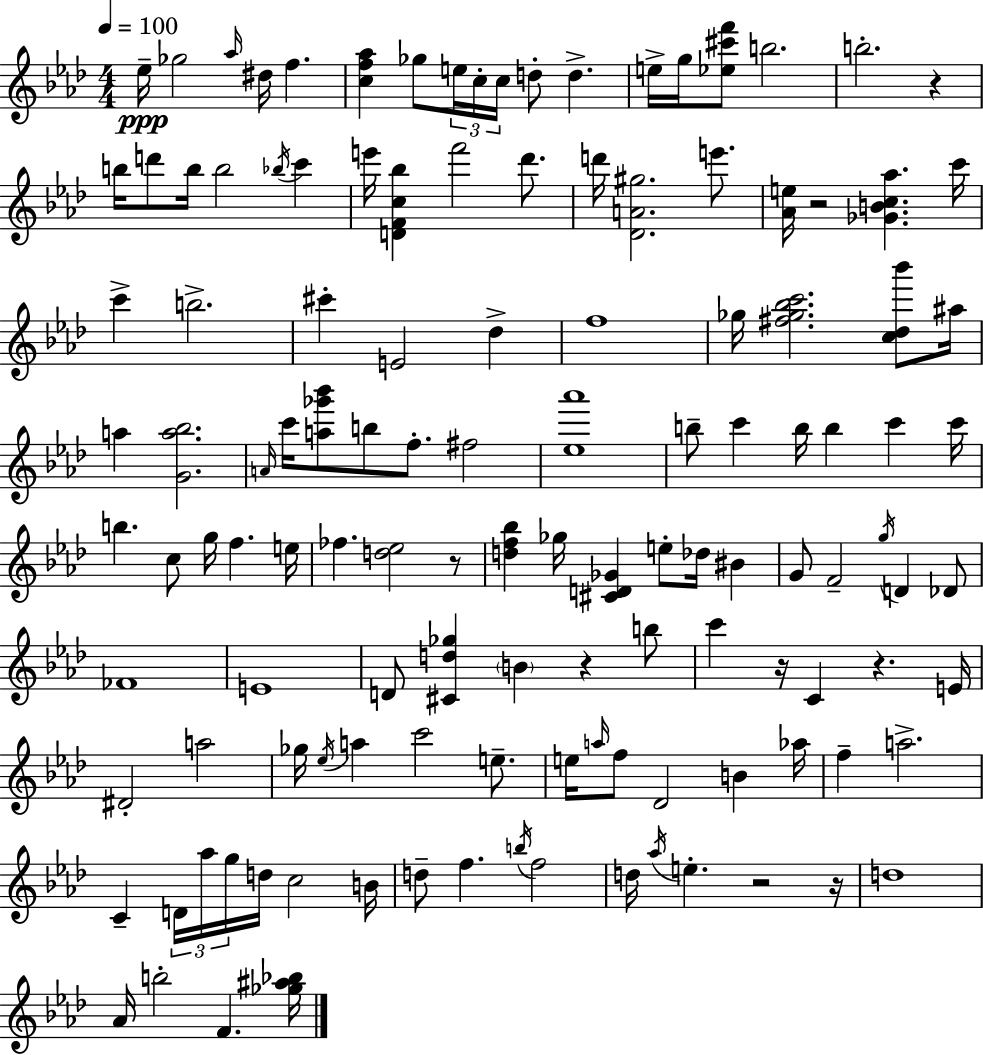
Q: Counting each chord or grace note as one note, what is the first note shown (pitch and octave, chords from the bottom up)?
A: Eb5